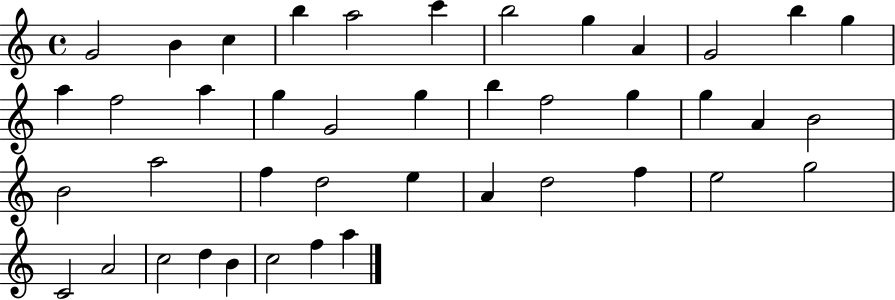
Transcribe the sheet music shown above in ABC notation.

X:1
T:
M:C
L:1/8
K:C
G4 B2 c2 | b2 a4 c'2 | b4 g2 A2 | G4 b2 g2 |
a2 f4 a2 | g2 G4 g2 | b2 f4 g2 | g2 A2 B4 |
B4 a4 | f2 d4 e2 | A2 d4 f2 | e4 g4 |
C4 A4 | c4 d2 B2 | c4 f2 a2 |]